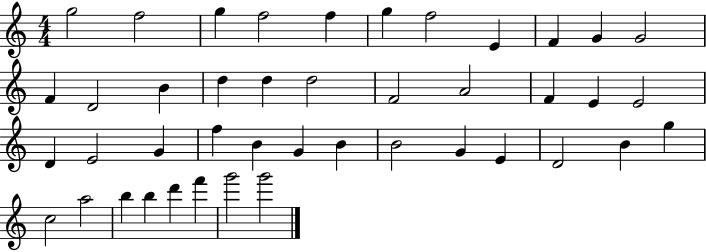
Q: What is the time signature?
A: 4/4